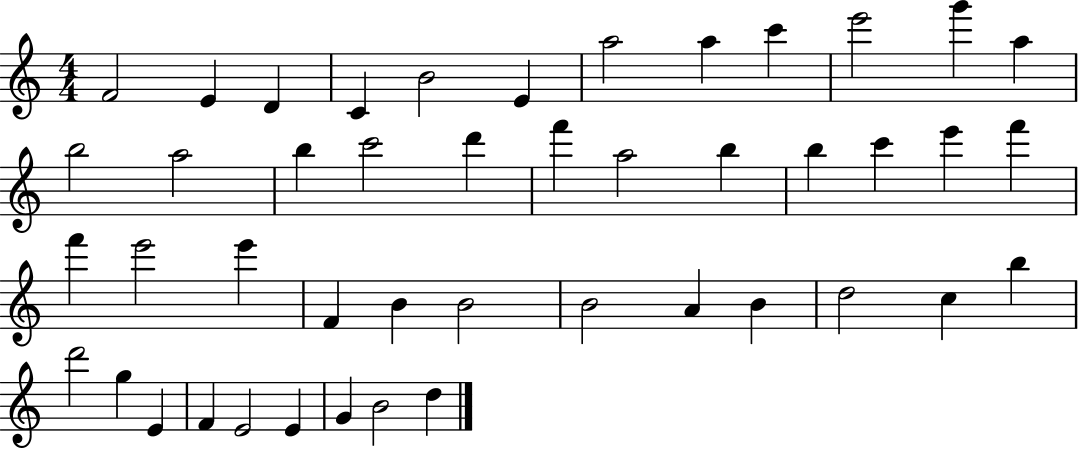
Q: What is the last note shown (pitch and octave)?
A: D5